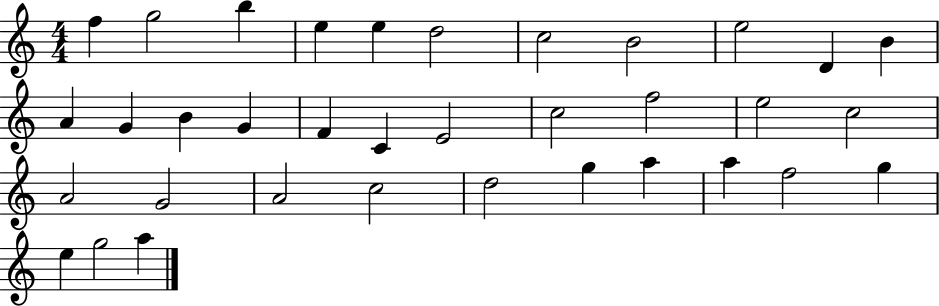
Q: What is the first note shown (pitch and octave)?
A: F5